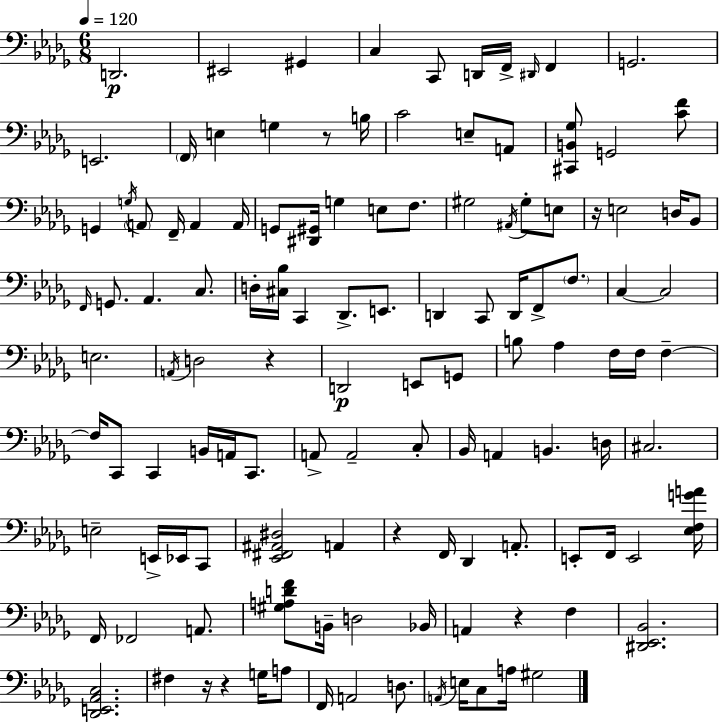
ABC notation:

X:1
T:
M:6/8
L:1/8
Q:1/4=120
K:Bbm clef=bass
!p!=D,,6 | ^E,,4 ^G,,2 | C,2 C,, =D,,/2 !accent!F,,/2 {^D,,/2} F,,2 | =G,,6 |
=E,,6 | F,,/2 =E,2 =G,2 z =B,/2 | C4 !tenuto!=E, =A,, | [^C,,=B,,G,] =G,,4 [=CF] |
=G,,2 {/=G,/2} =A,, !tenuto!F,,/2 =A,,2 =A,,/2 | =G,, [^D,,^G,,]/2 =G,2 =E, F,3/2 | ^G,4 {/^A,,/2} .^G, =E, | z/2 =E,4 =D,/2 B,, |
{F,,/2} =G,,3/2 A,,3 C,3/2 | .=D,/2 [^C,B,]/2 =C,,2 !accent!_D,,3/2 =E,,3/2 | =D,,2 C,, =D,,/2 !accent!F,, F,3/2 | C,2- C,4 |
=E,6 | {/=A,,/2} =D,4 z2 | !p!=D,,4 =E,, =G,, | =B, A,2 F,/2 F,/2 !tenuto!F,2- |
F,/2 C,, C,,2 =B,,/2 =A,,/2 C,,3/2 | !accent!=A,, !tenuto!=A,,4 .C, | B,,/2 =A,,2 =B,,3 =D,/2 | ^C,6 |
!tenuto!=E,4 !accent!=E,,/2 _E,,/2 C,, | [E,,^F,,^A,,^D,]4 =A,,2 | z2 F,,/2 D,,2 .=A,,3/2 | .=E,, F,,/2 =E,,4 [_E,F,=G=A]/2 |
F,,/2 _F,,4 =A,,3/2 | [^G,=A,=DF] !tenuto!=B,,/2 =D,4 _B,,/2 | =A,,2 z2 F,2 | [^D,,E,,B,,]6 |
[D,,=E,,A,,C,]6 | ^F,2 z/2 z2 =G,/2 =A, | F,,/2 =A,,4 =D,3/2 | {/=A,,/2} =E,/2 C, =A,/2 ^G,4 |]